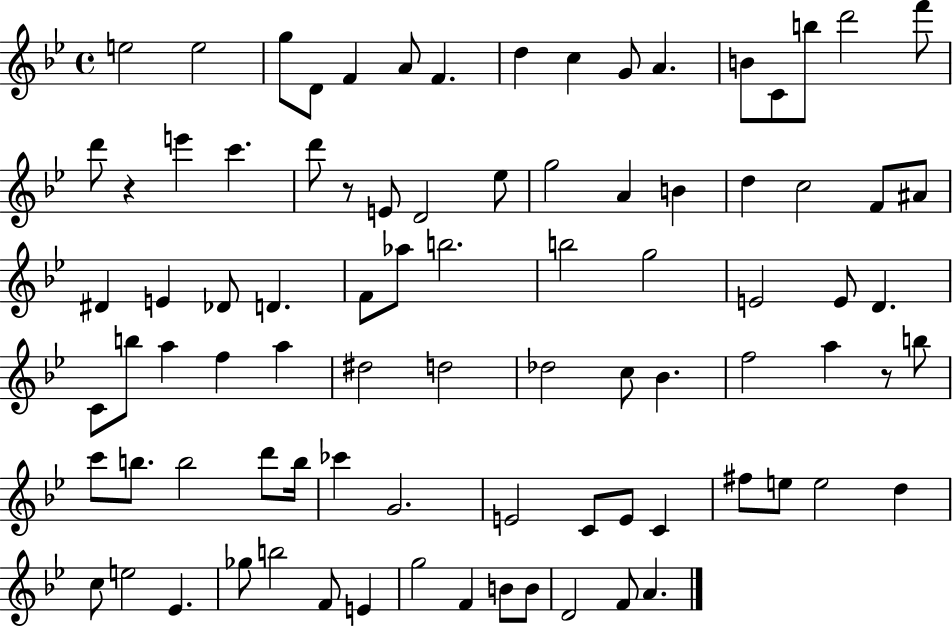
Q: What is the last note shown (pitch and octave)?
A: A4